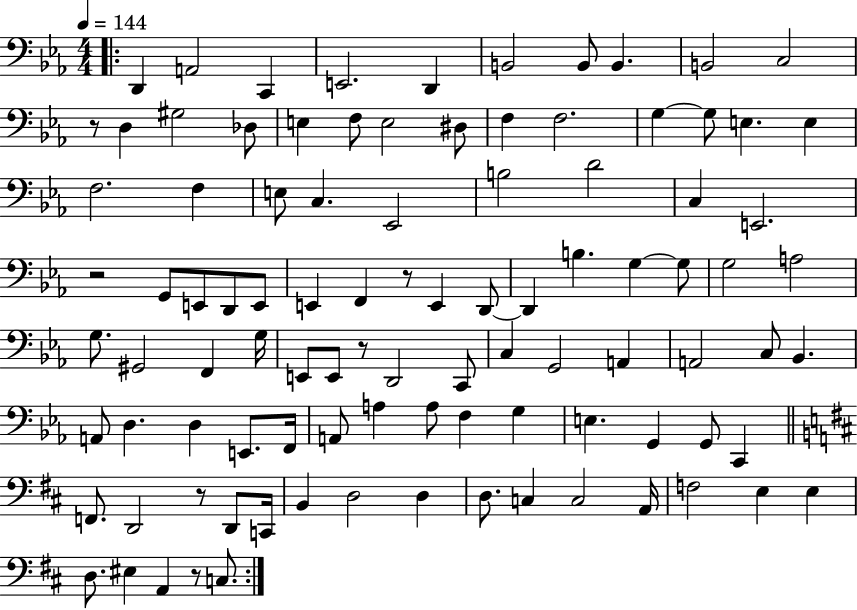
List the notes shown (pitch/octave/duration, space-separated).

D2/q A2/h C2/q E2/h. D2/q B2/h B2/e B2/q. B2/h C3/h R/e D3/q G#3/h Db3/e E3/q F3/e E3/h D#3/e F3/q F3/h. G3/q G3/e E3/q. E3/q F3/h. F3/q E3/e C3/q. Eb2/h B3/h D4/h C3/q E2/h. R/h G2/e E2/e D2/e E2/e E2/q F2/q R/e E2/q D2/e D2/q B3/q. G3/q G3/e G3/h A3/h G3/e. G#2/h F2/q G3/s E2/e E2/e R/e D2/h C2/e C3/q G2/h A2/q A2/h C3/e Bb2/q. A2/e D3/q. D3/q E2/e. F2/s A2/e A3/q A3/e F3/q G3/q E3/q. G2/q G2/e C2/q F2/e. D2/h R/e D2/e C2/s B2/q D3/h D3/q D3/e. C3/q C3/h A2/s F3/h E3/q E3/q D3/e. E#3/q A2/q R/e C3/e.